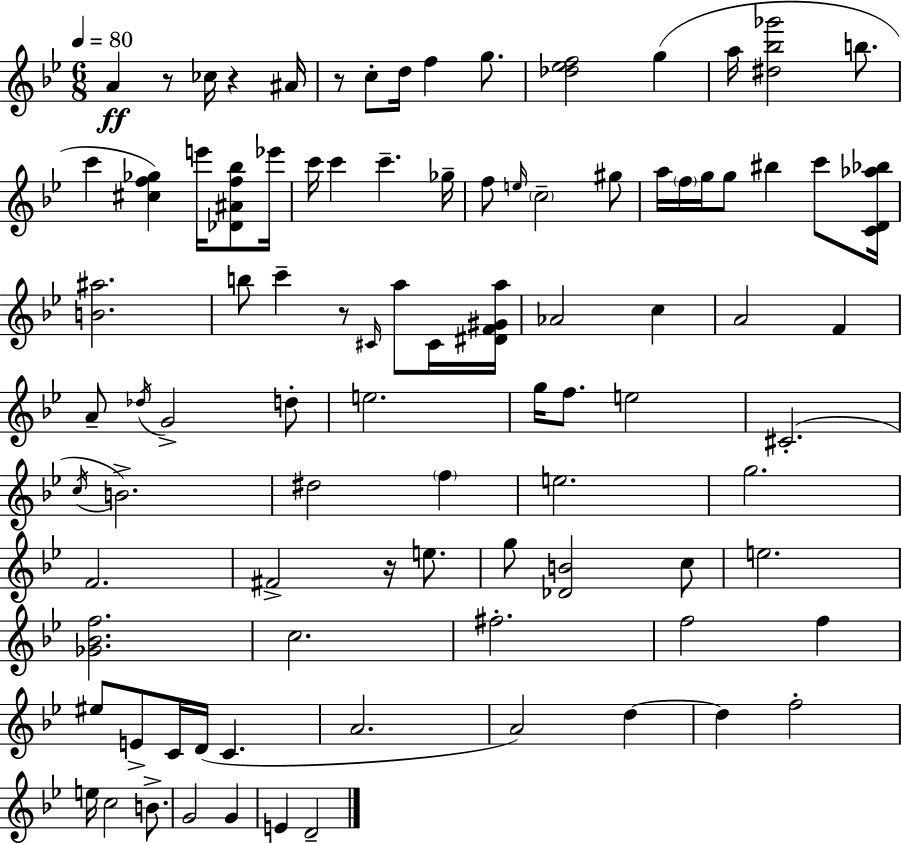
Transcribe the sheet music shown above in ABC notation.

X:1
T:
M:6/8
L:1/8
Q:1/4=80
K:Bb
!ff!A2 z _c/2 z2 ^A/2 | z .c d/2 f2 g3/2 | [_def]4 (g2 | a/2 [^db_g']4 =b3/2 |
c'2 [^cf_g]2) =e'/2 [_D^Afb] _e'/2 | c'/2 c'2 !tenuto!c'3 !tenuto!_g/2 | f {=e/2} !tenuto!c4 ^g | a/2 f/2 g/2 g ^b2 c' [CD_a_b]/2 |
[=B^a]6 | =b !tenuto!c'2 z {^C/2} a ^C/2 [^DF^Ga]/2 | _A4 c2 | A4 F2 |
!tenuto!A {/_d/2} !accent!G4 .=d | =e6 | g/2 f3/2 =e4 | (.^C6 |
{/c/2} !accent!=B6) | ^d4 f2 | =e6 | g6 |
F6 | !accent!^F4 z/2 =e3/2 | g [_D=B]4 c | =e6 |
[_GBf]6 | c6 | .^f6 | f4 f2 |
^e !accent!=E C/2 (D/2 C3 | A6 | A4) d2- | d2 .f4 |
=e/2 c4 !accent!=B3/2 | G4 G2 | =E2 !tenuto!D4 |]